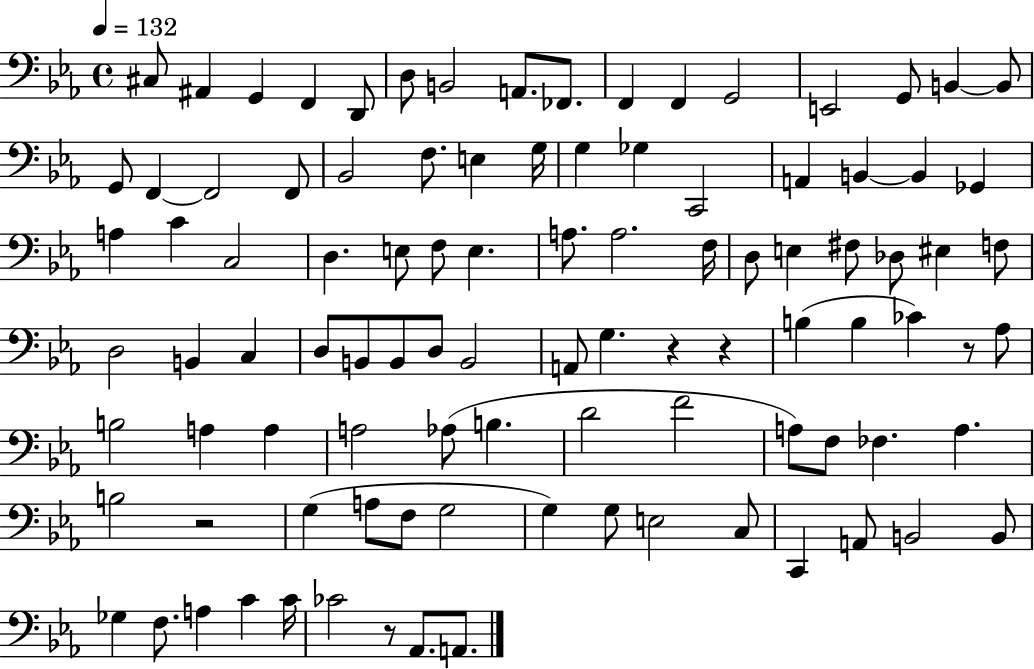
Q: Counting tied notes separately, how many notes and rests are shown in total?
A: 99